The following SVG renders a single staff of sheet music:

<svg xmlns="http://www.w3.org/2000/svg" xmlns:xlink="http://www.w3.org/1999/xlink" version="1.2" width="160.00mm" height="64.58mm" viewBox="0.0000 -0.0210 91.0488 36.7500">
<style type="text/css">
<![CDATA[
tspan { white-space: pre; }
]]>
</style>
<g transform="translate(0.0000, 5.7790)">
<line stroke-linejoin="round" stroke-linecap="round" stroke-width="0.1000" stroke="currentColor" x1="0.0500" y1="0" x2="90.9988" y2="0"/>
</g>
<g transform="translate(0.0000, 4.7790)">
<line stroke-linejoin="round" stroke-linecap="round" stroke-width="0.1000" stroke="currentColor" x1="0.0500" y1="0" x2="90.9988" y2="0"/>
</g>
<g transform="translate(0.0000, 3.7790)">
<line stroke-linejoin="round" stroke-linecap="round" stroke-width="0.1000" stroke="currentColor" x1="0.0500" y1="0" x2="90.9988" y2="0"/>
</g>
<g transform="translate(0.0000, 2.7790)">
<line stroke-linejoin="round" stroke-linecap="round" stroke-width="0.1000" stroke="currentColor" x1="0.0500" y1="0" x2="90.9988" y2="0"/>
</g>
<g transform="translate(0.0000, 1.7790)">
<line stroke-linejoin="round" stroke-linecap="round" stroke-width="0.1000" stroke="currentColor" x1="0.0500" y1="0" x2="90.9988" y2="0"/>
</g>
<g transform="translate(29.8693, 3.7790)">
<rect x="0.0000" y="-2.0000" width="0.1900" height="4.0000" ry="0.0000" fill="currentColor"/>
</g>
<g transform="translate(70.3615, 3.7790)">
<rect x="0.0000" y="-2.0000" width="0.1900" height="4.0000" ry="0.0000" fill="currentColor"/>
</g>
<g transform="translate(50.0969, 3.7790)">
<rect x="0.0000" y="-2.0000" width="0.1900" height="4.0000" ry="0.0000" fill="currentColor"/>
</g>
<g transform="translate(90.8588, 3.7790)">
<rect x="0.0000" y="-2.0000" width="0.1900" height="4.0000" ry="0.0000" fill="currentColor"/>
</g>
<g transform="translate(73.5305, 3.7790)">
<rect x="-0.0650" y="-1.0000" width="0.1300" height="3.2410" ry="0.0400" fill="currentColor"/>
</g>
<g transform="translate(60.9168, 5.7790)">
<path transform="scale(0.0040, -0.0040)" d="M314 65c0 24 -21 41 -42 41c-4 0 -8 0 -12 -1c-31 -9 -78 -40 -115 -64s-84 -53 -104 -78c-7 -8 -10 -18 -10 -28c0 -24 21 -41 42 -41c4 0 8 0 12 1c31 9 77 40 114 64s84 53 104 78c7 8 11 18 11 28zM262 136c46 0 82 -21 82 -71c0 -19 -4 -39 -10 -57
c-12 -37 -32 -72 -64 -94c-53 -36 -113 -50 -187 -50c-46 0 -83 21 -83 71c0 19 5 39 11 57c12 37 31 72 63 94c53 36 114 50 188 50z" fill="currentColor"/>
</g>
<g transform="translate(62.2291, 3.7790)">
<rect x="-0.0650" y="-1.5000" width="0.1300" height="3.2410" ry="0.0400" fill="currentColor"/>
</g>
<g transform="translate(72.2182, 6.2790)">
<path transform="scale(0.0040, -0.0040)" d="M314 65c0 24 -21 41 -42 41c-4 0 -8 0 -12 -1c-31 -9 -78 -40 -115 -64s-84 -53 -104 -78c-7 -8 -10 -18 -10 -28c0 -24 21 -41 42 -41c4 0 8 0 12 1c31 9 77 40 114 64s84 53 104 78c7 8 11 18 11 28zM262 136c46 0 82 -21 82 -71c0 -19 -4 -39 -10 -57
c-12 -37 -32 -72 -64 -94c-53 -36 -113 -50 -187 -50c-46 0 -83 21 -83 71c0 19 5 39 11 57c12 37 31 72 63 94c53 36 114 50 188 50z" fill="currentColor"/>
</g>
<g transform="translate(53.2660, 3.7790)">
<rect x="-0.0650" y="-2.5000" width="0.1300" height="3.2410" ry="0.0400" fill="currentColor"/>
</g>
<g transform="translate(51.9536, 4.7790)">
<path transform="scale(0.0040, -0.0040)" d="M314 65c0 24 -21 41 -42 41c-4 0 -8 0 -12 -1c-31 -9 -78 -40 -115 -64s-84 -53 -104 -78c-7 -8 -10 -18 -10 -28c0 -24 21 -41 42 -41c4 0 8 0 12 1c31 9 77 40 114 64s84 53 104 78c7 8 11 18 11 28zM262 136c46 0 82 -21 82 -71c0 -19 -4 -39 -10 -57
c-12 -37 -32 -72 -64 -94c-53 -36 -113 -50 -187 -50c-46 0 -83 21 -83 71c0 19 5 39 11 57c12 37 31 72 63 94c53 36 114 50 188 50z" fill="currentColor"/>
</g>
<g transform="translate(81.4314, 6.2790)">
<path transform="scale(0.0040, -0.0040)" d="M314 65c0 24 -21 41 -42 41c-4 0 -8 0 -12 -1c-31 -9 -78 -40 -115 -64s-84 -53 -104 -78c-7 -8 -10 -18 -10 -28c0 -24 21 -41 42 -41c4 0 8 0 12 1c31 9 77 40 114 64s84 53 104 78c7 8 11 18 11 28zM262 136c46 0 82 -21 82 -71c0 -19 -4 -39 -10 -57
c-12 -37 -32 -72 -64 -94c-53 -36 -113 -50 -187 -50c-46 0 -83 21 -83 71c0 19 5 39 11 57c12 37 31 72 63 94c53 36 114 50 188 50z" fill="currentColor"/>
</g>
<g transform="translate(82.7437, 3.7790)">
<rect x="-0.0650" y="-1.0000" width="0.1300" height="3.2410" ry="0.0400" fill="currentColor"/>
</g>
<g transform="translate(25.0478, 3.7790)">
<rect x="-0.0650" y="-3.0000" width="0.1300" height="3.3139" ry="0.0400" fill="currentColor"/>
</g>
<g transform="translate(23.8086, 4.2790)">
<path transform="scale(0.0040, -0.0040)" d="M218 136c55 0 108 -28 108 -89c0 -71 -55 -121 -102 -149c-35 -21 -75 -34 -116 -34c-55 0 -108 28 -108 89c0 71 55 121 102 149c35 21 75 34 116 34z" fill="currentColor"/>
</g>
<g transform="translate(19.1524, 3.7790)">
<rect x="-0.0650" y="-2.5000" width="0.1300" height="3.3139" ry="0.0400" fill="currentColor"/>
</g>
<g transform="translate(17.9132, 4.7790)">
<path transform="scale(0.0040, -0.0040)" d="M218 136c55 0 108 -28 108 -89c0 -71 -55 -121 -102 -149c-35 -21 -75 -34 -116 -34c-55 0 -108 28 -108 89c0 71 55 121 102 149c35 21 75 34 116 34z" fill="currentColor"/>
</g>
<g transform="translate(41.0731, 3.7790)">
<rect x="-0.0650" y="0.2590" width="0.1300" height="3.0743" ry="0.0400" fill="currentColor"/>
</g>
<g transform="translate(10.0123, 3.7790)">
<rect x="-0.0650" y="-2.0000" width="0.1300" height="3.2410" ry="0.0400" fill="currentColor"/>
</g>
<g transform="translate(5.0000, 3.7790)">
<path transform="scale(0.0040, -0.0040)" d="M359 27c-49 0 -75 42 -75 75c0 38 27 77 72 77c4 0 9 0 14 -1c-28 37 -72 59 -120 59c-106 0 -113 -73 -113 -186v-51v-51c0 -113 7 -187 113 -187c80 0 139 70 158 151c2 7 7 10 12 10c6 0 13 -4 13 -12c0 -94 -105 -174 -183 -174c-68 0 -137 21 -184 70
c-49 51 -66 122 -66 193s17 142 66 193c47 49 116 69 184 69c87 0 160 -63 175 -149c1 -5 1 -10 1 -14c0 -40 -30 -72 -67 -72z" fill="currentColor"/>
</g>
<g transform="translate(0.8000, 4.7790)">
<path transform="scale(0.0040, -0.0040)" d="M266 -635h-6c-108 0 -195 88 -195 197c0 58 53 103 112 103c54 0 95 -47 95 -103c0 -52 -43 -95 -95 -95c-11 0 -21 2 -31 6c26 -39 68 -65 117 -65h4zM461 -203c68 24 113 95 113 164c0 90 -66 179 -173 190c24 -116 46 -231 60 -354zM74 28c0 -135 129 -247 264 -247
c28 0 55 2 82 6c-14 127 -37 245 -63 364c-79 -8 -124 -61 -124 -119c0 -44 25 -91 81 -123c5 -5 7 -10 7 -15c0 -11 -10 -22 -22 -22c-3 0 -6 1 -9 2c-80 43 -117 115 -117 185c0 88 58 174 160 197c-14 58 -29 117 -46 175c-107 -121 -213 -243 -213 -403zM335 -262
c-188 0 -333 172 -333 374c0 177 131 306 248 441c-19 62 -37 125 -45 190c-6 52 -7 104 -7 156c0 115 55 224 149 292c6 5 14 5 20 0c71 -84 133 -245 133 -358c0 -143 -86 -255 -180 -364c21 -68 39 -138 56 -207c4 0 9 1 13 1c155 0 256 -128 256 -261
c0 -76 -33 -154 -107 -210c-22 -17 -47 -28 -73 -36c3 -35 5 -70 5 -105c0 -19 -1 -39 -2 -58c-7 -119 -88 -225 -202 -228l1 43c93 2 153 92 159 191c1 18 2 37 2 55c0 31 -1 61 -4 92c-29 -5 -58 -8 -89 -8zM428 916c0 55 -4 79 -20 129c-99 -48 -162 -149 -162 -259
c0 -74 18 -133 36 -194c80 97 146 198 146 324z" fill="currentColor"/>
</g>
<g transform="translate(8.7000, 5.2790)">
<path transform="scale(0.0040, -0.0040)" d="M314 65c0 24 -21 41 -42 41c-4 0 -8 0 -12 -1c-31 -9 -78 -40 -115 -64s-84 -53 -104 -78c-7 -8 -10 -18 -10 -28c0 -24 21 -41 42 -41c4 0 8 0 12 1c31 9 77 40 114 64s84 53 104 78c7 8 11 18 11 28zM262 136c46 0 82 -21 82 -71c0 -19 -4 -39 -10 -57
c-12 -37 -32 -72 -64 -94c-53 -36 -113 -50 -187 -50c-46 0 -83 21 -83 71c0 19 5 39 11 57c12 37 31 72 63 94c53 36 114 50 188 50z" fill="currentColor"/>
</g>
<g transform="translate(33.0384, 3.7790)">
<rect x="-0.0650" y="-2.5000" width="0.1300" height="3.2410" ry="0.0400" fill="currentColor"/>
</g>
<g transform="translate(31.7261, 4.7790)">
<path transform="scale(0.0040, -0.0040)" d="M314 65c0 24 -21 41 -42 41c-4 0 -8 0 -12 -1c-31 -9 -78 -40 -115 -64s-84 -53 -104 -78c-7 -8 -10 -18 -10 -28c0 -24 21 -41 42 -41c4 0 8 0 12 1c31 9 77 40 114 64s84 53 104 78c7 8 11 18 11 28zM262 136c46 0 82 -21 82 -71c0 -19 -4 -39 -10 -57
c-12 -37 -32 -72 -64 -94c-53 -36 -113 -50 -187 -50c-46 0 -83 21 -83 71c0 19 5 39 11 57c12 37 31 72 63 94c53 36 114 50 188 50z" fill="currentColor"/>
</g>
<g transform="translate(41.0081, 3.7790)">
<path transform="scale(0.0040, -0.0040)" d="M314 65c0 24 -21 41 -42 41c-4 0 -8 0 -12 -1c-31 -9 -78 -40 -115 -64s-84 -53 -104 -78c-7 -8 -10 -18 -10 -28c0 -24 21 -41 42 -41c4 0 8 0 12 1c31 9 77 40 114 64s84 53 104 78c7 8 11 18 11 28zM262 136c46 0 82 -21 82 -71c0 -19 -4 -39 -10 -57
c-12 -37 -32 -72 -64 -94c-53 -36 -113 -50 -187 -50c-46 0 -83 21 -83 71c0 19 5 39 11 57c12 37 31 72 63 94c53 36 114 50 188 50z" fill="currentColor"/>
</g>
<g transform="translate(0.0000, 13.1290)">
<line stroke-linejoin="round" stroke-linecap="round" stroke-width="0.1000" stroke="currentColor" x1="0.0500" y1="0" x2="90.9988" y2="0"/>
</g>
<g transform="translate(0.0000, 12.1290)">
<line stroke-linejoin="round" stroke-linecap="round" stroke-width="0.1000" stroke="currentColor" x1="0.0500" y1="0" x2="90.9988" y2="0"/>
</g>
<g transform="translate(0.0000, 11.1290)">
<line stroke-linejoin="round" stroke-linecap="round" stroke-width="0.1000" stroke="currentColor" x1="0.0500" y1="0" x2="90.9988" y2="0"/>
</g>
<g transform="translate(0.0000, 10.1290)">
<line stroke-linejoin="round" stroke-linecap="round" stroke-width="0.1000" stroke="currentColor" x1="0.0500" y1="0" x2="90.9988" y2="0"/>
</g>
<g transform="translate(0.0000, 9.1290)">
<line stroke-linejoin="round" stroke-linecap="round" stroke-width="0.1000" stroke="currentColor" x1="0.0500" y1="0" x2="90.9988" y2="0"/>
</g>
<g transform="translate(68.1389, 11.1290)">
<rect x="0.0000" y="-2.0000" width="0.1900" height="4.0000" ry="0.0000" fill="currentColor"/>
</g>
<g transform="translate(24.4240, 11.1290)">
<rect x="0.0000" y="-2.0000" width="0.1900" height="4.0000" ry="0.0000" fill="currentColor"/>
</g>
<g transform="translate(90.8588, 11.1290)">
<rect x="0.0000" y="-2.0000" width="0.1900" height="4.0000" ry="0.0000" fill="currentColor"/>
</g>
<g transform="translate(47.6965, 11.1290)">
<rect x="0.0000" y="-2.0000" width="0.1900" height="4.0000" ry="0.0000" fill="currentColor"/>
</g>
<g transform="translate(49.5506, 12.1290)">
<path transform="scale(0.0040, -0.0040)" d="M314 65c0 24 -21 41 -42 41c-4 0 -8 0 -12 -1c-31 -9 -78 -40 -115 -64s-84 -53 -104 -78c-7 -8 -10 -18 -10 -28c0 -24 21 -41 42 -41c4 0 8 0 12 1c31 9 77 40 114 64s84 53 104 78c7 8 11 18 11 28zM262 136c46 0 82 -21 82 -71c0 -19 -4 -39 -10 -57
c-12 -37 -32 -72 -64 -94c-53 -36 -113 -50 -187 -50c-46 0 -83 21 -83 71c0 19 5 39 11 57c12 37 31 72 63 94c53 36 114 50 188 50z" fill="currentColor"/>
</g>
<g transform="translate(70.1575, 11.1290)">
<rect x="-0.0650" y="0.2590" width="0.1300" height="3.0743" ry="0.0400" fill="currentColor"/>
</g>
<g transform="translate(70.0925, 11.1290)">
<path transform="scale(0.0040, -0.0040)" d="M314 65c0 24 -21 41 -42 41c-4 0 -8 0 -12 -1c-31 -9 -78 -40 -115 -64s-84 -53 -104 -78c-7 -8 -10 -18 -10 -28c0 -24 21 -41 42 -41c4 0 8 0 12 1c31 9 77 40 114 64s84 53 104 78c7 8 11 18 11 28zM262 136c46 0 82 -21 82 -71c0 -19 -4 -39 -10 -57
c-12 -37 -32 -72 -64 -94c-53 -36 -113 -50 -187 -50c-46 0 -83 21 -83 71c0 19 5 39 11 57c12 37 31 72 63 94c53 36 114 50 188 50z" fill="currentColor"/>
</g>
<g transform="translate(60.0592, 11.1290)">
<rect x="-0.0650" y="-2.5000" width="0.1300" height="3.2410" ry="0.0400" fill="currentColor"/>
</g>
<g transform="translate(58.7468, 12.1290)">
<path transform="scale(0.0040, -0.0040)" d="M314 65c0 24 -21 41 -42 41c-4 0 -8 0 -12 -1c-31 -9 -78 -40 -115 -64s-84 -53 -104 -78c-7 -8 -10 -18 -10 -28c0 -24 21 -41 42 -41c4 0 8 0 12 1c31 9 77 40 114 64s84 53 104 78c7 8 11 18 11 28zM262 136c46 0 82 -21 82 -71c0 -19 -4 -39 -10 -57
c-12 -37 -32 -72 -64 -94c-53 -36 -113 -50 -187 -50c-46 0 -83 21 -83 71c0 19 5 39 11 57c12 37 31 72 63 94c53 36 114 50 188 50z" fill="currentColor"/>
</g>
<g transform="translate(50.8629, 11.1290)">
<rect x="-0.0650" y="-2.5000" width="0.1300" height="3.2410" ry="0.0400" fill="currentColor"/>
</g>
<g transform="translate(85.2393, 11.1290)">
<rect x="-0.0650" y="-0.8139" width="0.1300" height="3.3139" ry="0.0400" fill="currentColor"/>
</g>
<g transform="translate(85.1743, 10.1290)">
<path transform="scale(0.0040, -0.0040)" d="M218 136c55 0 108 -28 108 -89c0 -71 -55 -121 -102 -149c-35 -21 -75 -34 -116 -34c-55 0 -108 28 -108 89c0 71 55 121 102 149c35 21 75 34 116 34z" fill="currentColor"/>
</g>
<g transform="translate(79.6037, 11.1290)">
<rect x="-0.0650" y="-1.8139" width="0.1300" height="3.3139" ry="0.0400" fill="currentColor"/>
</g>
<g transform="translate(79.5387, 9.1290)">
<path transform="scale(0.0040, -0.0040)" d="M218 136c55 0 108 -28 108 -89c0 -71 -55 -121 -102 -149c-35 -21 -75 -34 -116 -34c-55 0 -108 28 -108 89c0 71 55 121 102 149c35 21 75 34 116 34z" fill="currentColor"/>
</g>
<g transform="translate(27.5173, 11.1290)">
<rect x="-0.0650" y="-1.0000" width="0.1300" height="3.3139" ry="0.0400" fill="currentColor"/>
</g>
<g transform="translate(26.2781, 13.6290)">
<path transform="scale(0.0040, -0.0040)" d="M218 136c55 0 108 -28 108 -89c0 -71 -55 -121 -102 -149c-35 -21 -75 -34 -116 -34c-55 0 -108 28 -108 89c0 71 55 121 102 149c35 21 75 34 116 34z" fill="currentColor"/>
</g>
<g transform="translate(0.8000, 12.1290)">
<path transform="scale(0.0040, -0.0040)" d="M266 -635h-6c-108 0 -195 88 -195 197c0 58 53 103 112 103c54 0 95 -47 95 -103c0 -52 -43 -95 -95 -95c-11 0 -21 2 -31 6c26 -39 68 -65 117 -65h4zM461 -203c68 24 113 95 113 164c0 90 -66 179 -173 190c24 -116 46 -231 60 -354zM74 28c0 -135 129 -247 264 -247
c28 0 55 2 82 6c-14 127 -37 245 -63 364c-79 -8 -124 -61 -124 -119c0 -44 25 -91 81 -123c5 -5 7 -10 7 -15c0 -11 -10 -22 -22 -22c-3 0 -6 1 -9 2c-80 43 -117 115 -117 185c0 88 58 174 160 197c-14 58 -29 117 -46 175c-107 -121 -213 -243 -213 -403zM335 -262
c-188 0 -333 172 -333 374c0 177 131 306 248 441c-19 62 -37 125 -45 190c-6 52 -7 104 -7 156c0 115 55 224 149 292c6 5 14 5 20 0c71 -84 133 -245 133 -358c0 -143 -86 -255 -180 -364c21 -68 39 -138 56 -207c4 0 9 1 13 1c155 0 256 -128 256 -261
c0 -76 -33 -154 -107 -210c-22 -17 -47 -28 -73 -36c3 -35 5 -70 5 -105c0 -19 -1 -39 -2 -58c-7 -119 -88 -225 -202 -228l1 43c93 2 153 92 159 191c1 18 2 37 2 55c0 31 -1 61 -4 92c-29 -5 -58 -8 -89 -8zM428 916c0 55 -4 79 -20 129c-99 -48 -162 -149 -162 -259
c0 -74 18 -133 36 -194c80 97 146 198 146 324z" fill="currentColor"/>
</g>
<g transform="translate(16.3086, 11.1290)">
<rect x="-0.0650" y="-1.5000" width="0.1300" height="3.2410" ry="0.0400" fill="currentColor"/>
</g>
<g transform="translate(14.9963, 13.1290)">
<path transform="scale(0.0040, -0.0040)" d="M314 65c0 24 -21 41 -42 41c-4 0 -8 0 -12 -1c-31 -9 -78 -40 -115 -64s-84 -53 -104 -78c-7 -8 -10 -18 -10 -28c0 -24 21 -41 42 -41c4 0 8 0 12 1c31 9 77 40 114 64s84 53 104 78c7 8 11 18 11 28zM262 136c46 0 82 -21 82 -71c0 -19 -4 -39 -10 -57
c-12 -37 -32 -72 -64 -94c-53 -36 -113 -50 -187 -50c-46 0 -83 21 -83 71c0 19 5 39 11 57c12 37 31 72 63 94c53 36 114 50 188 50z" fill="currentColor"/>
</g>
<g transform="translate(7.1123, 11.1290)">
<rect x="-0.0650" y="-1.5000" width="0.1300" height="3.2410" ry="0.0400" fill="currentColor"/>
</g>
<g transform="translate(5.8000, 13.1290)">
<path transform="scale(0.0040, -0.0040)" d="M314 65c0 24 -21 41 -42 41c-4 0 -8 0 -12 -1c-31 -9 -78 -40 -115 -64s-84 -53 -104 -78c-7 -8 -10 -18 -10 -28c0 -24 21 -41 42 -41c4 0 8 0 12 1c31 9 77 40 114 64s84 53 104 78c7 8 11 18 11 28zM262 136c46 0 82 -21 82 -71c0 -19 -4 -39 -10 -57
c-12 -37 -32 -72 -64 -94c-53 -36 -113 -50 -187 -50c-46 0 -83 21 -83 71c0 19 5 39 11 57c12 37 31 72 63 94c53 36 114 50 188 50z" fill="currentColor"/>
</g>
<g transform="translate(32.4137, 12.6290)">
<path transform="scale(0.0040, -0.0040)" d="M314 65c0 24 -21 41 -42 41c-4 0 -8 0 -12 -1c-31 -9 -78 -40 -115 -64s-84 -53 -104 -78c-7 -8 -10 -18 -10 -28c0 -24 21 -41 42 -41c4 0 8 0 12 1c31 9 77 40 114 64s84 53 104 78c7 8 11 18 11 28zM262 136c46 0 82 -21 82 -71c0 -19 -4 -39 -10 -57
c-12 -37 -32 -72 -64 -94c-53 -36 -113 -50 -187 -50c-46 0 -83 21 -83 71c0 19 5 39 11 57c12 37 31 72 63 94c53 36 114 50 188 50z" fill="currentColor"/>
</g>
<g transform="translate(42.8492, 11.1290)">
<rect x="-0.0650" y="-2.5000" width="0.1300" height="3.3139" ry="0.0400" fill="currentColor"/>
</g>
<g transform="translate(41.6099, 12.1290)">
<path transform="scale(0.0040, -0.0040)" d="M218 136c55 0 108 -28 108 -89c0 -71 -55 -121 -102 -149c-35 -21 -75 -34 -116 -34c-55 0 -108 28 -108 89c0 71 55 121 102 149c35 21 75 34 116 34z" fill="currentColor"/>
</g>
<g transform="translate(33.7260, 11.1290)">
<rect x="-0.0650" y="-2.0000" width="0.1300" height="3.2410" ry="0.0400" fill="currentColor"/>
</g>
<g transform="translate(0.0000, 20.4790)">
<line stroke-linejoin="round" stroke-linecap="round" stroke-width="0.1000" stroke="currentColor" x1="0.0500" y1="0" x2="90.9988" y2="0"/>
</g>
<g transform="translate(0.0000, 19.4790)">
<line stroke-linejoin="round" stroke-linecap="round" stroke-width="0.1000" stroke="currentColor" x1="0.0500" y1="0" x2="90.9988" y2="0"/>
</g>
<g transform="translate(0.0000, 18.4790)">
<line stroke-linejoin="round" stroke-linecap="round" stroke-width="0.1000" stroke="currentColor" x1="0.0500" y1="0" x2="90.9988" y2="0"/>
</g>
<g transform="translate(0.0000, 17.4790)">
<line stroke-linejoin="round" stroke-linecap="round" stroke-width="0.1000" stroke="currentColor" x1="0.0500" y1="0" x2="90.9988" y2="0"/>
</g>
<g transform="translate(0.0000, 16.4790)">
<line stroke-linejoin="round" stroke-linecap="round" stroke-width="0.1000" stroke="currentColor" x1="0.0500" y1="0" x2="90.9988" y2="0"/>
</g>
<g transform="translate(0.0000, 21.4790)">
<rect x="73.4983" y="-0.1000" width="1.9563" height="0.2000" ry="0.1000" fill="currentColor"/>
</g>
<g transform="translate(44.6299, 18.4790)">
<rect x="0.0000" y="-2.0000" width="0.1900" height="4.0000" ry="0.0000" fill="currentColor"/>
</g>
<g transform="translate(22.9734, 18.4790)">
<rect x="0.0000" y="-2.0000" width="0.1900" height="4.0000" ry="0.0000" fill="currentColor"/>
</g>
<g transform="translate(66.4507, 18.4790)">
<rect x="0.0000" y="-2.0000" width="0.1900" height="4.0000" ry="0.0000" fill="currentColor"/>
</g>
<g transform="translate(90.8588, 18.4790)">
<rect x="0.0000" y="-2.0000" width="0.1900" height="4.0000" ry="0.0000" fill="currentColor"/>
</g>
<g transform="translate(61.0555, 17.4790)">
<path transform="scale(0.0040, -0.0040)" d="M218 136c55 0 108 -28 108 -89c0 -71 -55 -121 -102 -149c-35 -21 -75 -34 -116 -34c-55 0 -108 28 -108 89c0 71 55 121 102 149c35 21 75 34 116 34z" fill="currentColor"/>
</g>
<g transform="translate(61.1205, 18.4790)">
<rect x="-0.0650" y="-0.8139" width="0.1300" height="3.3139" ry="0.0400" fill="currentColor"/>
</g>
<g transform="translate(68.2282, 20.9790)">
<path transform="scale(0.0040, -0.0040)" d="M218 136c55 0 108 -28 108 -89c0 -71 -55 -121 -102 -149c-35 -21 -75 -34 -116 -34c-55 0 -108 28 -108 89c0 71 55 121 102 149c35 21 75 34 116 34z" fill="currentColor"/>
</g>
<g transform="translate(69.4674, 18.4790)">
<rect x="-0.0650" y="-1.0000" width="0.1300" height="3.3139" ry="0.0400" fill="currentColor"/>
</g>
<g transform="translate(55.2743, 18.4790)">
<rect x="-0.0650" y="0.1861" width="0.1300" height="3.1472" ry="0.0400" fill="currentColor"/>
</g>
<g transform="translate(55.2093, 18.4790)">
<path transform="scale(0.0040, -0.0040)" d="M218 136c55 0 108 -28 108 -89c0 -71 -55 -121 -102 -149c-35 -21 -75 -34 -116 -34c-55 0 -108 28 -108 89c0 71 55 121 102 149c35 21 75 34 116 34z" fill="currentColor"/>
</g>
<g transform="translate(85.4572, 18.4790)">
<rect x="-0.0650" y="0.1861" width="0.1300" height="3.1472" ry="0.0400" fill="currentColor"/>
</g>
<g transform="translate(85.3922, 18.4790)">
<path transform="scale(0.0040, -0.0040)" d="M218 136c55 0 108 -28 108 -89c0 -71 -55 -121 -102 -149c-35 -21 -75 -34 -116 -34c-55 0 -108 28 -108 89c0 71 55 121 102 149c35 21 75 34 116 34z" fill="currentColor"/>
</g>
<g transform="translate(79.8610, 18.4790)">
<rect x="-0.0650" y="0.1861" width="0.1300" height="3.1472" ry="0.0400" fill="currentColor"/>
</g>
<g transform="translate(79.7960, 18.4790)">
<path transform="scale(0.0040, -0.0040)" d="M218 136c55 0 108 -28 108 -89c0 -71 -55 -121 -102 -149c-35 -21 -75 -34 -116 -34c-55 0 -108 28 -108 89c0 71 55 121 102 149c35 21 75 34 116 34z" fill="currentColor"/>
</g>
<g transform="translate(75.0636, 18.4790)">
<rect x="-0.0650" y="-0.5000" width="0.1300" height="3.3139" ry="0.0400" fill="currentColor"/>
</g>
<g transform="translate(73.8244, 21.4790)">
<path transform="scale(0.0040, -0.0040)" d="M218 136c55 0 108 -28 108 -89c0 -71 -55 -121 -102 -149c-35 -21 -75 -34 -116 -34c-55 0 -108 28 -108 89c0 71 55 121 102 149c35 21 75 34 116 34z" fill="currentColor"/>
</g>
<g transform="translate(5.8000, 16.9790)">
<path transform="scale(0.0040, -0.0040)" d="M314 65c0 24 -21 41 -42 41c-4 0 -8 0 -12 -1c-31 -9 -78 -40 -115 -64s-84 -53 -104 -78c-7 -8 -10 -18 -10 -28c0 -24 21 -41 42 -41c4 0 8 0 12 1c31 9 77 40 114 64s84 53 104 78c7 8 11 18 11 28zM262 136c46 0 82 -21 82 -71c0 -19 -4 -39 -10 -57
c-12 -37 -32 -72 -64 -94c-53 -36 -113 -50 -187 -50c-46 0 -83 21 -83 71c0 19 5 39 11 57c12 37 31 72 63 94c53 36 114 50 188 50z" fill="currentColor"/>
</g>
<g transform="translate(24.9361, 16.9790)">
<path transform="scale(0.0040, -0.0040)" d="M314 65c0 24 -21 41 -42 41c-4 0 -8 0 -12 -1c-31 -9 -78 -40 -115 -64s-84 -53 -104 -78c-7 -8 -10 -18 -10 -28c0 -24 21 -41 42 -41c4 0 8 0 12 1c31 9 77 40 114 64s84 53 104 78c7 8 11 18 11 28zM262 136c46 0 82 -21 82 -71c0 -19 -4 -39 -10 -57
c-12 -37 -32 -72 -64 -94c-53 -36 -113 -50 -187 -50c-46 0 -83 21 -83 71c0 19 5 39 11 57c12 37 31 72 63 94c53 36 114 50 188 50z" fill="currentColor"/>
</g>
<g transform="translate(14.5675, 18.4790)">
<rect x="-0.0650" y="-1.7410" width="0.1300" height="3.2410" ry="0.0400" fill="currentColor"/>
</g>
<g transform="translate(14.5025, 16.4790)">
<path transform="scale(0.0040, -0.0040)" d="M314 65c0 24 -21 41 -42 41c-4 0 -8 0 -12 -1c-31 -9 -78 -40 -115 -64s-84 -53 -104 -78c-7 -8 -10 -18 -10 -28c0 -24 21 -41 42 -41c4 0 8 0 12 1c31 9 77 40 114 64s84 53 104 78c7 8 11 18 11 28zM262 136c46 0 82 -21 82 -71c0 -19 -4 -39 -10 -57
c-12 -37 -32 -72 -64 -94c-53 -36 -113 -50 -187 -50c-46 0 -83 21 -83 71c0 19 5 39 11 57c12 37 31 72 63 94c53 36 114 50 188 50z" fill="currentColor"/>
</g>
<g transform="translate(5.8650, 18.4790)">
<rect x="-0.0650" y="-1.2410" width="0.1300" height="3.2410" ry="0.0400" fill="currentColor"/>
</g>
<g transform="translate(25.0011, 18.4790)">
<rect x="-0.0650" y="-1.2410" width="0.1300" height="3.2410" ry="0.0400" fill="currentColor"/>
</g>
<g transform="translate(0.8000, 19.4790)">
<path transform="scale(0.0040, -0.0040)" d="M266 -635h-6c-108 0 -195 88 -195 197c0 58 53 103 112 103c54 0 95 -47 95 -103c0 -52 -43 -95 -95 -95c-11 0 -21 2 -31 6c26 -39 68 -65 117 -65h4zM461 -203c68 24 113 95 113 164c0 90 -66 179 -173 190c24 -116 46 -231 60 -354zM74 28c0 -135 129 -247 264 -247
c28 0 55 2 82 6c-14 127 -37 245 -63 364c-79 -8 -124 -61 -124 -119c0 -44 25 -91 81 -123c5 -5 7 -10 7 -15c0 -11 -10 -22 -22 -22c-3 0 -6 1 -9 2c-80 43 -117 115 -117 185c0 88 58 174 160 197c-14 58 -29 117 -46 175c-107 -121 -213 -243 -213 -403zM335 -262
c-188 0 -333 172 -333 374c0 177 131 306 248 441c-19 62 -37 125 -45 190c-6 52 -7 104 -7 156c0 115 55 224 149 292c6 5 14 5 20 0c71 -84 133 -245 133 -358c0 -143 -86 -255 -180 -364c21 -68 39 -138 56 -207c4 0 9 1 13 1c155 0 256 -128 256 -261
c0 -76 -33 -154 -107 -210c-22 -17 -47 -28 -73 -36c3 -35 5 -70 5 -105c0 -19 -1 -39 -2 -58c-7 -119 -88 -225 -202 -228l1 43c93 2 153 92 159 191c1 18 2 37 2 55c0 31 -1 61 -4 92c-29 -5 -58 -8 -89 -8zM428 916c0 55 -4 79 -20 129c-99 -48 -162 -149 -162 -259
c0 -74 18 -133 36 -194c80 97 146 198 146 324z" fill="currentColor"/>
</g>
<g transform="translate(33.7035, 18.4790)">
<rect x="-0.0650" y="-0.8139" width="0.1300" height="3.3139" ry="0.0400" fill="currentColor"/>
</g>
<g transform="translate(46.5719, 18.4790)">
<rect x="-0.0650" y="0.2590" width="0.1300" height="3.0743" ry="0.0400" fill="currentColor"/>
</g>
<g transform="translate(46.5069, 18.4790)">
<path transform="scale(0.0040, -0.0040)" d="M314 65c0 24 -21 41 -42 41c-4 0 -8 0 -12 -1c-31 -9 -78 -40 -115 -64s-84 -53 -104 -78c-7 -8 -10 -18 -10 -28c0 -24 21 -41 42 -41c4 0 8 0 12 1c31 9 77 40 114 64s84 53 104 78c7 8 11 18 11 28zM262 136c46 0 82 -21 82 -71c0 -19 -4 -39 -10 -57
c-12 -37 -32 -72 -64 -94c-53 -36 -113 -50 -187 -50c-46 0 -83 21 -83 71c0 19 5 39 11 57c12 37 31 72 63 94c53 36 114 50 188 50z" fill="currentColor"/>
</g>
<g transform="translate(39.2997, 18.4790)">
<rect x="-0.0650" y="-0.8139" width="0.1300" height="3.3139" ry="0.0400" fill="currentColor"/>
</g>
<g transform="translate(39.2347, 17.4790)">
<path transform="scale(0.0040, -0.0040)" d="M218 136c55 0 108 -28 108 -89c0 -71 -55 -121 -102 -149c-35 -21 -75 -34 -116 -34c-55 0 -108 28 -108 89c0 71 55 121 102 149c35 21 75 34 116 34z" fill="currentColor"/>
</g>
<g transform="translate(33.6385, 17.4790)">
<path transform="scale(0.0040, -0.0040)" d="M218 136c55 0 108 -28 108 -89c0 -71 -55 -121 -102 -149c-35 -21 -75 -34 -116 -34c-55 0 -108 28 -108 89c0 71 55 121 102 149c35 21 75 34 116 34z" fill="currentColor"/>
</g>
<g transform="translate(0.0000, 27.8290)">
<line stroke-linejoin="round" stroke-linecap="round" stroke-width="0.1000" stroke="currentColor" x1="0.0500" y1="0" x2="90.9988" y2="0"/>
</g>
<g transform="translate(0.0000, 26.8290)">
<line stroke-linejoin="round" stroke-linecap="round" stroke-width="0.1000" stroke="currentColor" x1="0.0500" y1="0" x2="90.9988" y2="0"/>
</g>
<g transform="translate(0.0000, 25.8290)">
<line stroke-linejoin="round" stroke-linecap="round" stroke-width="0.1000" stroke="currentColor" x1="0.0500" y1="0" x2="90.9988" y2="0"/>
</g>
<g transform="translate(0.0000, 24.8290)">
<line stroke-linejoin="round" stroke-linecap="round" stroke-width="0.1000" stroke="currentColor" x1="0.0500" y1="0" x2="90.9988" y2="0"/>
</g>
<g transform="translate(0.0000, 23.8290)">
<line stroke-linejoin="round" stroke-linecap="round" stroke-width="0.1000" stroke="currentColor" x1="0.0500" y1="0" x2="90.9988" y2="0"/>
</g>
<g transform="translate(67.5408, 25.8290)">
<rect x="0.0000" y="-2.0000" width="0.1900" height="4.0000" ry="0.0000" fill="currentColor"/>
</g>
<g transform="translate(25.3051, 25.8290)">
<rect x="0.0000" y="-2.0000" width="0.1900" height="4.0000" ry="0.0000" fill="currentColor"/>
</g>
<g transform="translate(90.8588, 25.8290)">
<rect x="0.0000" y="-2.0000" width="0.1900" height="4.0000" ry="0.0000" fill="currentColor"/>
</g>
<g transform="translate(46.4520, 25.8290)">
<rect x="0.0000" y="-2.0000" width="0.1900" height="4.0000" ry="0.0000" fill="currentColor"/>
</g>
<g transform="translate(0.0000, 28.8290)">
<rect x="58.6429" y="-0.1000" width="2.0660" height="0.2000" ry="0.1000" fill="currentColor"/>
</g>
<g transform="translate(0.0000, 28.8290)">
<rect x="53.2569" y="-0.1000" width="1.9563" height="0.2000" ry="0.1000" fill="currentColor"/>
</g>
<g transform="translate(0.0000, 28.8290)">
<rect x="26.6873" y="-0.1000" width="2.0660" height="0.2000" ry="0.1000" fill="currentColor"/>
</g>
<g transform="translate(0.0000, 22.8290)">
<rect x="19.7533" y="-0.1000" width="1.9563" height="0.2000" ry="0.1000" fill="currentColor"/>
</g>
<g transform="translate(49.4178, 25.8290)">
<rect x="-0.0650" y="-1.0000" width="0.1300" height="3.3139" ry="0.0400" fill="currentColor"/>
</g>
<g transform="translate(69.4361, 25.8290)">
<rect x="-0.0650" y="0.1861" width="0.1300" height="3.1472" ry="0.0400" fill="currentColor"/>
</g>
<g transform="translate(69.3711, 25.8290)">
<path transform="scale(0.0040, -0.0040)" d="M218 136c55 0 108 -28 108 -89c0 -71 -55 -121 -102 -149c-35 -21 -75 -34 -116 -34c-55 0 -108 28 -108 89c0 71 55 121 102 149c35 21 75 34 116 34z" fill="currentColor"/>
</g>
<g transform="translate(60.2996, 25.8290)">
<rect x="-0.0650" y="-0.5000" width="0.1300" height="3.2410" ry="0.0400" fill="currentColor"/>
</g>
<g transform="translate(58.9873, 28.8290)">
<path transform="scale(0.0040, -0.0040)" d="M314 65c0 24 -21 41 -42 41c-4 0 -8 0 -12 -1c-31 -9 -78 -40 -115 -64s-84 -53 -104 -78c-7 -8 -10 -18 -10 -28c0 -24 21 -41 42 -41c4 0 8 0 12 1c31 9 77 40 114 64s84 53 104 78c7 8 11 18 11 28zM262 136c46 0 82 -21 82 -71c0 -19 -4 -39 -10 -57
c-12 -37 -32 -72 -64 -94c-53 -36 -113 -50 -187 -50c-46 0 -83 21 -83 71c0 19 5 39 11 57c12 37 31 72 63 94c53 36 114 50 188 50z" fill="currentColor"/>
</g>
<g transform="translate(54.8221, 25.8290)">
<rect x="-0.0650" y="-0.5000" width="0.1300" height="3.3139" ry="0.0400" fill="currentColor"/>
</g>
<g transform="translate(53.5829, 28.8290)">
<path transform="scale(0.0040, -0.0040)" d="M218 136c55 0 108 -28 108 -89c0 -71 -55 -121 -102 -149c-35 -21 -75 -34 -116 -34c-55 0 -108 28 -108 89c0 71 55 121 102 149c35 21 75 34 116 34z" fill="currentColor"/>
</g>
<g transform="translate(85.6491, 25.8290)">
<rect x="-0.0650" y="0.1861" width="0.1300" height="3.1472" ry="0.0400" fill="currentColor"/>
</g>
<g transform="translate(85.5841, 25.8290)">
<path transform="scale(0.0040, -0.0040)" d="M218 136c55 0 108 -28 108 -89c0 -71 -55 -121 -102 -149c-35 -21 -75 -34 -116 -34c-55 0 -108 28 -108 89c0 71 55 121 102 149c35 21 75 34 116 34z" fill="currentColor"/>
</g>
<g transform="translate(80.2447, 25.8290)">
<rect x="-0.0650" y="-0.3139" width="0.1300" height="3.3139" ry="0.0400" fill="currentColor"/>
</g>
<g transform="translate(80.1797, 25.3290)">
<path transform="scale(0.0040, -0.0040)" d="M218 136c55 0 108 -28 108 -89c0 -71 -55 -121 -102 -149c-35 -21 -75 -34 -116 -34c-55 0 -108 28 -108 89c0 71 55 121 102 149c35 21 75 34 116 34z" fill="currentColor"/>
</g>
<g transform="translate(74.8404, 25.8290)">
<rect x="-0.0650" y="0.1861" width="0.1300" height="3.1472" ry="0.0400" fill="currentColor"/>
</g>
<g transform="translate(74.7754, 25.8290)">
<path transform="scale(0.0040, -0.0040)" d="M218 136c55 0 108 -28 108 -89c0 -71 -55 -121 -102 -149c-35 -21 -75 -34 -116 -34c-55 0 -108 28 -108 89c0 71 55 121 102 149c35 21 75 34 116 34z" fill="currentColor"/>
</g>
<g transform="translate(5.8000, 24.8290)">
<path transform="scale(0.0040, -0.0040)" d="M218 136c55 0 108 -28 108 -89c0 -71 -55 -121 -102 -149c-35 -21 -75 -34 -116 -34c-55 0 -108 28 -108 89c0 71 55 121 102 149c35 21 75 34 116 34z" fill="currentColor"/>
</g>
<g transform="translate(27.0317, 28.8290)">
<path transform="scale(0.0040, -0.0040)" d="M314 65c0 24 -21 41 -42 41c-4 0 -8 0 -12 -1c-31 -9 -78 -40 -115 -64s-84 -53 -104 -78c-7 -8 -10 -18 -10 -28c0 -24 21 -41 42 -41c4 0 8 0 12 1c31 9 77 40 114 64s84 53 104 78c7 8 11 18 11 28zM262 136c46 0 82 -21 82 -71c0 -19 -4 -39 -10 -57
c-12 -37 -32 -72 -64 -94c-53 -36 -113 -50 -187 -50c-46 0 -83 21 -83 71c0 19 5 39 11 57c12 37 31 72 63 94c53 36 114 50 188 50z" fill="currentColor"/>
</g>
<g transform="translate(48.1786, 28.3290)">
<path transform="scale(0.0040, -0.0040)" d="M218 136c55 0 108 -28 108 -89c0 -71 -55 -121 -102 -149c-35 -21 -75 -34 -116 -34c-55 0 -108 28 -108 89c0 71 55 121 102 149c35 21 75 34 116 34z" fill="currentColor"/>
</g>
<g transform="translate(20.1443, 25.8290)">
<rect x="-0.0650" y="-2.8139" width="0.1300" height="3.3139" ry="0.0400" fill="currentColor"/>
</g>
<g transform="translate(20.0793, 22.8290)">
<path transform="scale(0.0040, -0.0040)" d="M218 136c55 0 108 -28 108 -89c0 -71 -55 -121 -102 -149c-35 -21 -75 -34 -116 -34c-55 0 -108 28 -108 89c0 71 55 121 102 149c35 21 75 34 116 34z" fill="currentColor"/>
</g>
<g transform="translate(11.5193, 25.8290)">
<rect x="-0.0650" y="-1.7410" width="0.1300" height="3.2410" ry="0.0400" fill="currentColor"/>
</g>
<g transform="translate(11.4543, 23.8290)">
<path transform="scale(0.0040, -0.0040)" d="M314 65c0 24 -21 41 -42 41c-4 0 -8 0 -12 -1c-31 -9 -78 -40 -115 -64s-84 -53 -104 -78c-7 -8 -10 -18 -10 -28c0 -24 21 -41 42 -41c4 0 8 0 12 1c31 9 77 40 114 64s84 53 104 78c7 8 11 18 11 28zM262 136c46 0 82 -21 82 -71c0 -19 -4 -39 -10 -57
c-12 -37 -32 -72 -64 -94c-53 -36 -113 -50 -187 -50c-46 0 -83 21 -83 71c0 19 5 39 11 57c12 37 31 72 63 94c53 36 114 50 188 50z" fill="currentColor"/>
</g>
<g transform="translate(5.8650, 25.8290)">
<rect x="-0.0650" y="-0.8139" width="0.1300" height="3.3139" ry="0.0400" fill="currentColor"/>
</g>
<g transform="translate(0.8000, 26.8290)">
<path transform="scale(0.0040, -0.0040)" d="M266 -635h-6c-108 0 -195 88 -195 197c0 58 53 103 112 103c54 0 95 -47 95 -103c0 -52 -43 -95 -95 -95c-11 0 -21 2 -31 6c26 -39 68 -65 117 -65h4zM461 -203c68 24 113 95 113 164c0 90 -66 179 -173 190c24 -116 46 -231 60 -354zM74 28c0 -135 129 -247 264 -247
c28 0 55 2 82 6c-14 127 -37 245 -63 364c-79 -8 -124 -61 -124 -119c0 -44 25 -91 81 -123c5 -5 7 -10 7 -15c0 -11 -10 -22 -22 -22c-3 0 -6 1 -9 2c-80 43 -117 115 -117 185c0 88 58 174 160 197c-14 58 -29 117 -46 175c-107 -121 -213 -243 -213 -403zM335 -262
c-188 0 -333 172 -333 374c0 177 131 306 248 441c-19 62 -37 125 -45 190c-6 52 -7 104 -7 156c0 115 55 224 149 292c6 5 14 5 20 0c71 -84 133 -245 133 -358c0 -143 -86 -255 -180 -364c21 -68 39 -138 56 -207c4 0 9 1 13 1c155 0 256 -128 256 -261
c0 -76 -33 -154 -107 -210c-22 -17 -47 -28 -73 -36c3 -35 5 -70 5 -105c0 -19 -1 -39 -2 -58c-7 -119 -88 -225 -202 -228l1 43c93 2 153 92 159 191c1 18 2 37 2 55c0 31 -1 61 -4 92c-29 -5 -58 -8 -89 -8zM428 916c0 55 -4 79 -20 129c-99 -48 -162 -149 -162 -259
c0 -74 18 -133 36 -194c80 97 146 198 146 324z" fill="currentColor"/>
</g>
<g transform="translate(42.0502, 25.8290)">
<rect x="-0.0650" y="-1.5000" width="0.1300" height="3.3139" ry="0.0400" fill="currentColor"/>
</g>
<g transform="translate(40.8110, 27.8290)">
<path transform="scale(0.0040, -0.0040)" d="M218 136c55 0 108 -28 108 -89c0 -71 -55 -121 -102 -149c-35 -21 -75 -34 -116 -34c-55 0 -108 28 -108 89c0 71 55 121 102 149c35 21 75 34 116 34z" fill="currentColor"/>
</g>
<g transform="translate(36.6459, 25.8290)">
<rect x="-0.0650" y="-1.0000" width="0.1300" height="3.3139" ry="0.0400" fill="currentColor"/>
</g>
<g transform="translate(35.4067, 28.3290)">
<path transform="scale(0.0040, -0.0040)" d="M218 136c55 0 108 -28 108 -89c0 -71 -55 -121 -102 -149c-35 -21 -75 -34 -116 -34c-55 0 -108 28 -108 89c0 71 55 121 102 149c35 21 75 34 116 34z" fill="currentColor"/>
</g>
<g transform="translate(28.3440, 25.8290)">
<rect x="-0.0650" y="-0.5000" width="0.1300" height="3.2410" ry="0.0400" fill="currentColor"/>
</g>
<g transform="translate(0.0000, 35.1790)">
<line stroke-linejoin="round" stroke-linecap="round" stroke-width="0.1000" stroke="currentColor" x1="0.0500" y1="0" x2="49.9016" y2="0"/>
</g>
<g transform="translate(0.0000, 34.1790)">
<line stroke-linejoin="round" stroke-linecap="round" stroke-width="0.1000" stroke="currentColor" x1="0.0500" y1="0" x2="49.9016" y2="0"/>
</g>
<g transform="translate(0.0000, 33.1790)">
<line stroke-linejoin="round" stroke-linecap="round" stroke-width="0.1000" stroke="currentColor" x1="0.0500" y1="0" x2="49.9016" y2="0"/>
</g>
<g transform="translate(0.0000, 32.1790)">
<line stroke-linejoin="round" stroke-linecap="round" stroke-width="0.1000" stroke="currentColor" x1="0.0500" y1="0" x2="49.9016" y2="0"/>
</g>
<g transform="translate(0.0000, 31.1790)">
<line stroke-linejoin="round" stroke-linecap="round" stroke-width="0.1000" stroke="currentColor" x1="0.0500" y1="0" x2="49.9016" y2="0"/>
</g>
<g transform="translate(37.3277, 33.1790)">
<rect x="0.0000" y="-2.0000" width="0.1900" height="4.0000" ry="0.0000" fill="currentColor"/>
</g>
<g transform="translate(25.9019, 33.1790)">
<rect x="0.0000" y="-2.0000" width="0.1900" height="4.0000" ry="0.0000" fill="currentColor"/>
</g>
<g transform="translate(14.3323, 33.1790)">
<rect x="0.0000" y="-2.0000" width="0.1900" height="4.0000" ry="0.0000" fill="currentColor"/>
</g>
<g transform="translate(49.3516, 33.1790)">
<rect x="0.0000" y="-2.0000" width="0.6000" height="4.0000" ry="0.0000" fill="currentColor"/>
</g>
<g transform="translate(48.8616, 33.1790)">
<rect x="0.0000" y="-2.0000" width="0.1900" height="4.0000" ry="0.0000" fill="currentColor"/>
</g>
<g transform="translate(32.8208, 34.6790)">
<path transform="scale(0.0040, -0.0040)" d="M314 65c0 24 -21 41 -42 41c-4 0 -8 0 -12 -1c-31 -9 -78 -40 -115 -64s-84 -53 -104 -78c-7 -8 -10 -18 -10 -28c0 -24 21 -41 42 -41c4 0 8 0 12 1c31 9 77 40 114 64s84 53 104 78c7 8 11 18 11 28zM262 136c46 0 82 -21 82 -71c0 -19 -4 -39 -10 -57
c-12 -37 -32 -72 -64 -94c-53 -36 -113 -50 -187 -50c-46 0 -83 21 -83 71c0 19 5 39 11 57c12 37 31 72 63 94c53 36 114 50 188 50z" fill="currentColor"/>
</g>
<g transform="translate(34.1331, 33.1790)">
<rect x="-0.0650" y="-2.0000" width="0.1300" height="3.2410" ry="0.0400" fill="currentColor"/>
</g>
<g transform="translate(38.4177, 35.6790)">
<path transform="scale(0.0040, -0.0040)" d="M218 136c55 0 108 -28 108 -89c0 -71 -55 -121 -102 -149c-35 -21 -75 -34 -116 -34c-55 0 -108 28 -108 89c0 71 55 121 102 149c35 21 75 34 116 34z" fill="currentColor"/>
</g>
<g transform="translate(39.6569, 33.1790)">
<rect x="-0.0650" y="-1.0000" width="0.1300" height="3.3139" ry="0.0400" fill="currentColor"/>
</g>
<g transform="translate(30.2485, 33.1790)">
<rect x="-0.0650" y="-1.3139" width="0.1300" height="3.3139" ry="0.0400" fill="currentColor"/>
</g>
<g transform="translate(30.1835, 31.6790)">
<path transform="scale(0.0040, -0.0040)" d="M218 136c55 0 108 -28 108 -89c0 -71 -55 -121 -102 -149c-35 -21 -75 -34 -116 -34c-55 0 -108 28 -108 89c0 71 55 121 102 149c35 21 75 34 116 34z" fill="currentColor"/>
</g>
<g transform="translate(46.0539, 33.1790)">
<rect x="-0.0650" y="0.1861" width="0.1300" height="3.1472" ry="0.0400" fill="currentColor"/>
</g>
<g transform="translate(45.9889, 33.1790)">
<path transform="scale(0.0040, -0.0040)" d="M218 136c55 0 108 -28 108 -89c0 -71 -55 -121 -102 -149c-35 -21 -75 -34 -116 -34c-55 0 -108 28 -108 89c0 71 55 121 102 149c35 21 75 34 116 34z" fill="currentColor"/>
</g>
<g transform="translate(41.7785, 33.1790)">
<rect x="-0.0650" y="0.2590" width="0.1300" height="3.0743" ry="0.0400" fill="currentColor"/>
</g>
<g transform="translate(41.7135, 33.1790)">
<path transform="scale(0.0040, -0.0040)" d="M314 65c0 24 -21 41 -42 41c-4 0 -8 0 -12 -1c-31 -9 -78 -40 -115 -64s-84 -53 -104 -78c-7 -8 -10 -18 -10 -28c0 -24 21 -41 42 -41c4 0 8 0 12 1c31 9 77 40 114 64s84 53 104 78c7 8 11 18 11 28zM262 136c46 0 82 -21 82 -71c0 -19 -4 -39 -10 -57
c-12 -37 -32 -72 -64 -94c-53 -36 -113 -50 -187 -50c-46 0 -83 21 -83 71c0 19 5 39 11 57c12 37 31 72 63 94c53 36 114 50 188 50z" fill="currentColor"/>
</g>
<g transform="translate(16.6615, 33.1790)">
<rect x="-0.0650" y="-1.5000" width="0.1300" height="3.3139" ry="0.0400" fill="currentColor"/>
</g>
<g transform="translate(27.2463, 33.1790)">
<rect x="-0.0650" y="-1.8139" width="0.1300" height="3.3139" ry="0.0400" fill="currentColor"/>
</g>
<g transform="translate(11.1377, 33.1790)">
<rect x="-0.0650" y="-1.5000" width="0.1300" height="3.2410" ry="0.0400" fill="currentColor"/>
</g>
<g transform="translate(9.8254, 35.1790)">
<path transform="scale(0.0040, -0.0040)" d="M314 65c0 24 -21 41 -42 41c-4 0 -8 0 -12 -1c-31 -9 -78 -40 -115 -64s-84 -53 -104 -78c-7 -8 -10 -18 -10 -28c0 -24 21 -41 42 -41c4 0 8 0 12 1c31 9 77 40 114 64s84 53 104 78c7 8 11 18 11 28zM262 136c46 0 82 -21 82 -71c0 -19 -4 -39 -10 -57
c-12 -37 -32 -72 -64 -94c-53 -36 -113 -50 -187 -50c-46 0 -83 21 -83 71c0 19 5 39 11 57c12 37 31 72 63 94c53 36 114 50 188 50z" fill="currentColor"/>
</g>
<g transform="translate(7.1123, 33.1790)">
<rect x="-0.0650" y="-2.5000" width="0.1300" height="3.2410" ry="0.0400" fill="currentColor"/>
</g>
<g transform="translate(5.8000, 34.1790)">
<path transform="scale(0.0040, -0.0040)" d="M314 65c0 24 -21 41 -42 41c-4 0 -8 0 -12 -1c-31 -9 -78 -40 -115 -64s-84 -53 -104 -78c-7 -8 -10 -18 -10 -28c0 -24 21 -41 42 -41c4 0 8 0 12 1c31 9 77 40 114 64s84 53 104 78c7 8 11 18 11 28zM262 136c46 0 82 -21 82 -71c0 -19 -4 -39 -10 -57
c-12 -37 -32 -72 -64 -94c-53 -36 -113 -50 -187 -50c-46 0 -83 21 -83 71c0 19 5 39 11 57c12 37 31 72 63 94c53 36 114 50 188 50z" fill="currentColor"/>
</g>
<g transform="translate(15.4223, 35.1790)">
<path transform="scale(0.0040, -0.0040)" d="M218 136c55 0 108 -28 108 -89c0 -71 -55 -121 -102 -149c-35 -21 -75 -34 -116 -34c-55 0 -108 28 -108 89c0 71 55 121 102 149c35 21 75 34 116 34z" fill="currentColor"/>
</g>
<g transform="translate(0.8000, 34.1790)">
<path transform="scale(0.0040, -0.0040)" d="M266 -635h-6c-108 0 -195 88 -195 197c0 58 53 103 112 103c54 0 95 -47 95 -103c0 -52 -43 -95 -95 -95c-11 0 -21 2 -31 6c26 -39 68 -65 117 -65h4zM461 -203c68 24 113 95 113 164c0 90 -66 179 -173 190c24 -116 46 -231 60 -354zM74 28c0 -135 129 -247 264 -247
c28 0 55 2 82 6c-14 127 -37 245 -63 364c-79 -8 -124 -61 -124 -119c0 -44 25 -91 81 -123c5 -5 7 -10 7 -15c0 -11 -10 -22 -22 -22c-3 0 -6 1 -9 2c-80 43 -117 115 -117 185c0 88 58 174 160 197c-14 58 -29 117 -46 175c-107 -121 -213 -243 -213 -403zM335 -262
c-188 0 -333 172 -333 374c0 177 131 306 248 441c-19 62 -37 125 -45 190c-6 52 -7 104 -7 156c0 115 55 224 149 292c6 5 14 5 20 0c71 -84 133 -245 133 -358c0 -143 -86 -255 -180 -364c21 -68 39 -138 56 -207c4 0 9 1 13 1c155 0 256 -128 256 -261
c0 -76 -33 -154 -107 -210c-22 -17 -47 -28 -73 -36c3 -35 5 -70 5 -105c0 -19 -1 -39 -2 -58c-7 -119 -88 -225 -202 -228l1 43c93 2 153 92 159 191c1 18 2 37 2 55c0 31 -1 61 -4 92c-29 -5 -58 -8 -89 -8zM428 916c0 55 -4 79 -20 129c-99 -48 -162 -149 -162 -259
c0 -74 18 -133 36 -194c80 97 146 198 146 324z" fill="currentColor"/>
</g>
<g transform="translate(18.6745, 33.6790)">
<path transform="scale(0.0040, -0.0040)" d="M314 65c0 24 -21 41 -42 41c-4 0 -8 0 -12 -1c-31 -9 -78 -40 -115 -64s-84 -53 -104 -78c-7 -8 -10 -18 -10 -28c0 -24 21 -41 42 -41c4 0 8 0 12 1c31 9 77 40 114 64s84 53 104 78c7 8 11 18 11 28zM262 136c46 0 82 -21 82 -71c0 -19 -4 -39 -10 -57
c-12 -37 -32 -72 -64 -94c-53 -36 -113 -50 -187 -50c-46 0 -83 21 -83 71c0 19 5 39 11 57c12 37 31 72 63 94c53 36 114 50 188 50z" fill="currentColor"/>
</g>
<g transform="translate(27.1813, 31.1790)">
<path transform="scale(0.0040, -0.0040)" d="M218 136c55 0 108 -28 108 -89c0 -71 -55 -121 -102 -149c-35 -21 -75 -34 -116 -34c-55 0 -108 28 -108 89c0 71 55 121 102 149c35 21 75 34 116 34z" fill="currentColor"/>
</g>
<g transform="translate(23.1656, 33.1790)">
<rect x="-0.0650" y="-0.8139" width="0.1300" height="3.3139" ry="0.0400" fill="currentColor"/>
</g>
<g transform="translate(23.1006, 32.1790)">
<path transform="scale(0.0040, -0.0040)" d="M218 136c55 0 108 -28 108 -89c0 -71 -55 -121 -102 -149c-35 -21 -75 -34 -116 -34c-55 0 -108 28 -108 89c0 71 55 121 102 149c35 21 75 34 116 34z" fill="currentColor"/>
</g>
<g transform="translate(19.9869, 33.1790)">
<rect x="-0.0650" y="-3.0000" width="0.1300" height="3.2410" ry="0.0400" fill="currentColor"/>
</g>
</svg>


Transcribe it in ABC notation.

X:1
T:
M:C
L:1/8
K:C
F4 G2 A2 | G4 B4 | G4 E4 | D4 D4 |
E4 E4 | D2 F4 G2 | G4 G4 | B4 f2 d2 |
e4 f4 | e4 d2 d2 | B4 B2 d2 | D2 C2 B2 B2 |
d2 f4 a2 | C4 D2 E2 | D2 C2 C4 | B2 B2 c2 B2 |
G4 E4 | E2 A4 d2 | f2 e2 F4 | D2 B4 B2 |]